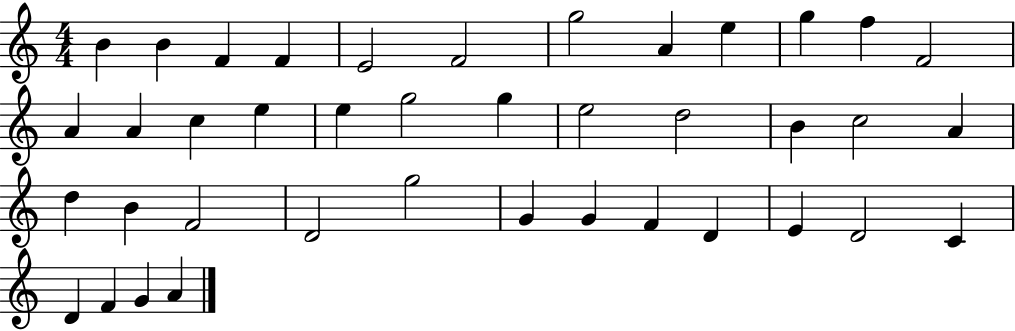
{
  \clef treble
  \numericTimeSignature
  \time 4/4
  \key c \major
  b'4 b'4 f'4 f'4 | e'2 f'2 | g''2 a'4 e''4 | g''4 f''4 f'2 | \break a'4 a'4 c''4 e''4 | e''4 g''2 g''4 | e''2 d''2 | b'4 c''2 a'4 | \break d''4 b'4 f'2 | d'2 g''2 | g'4 g'4 f'4 d'4 | e'4 d'2 c'4 | \break d'4 f'4 g'4 a'4 | \bar "|."
}